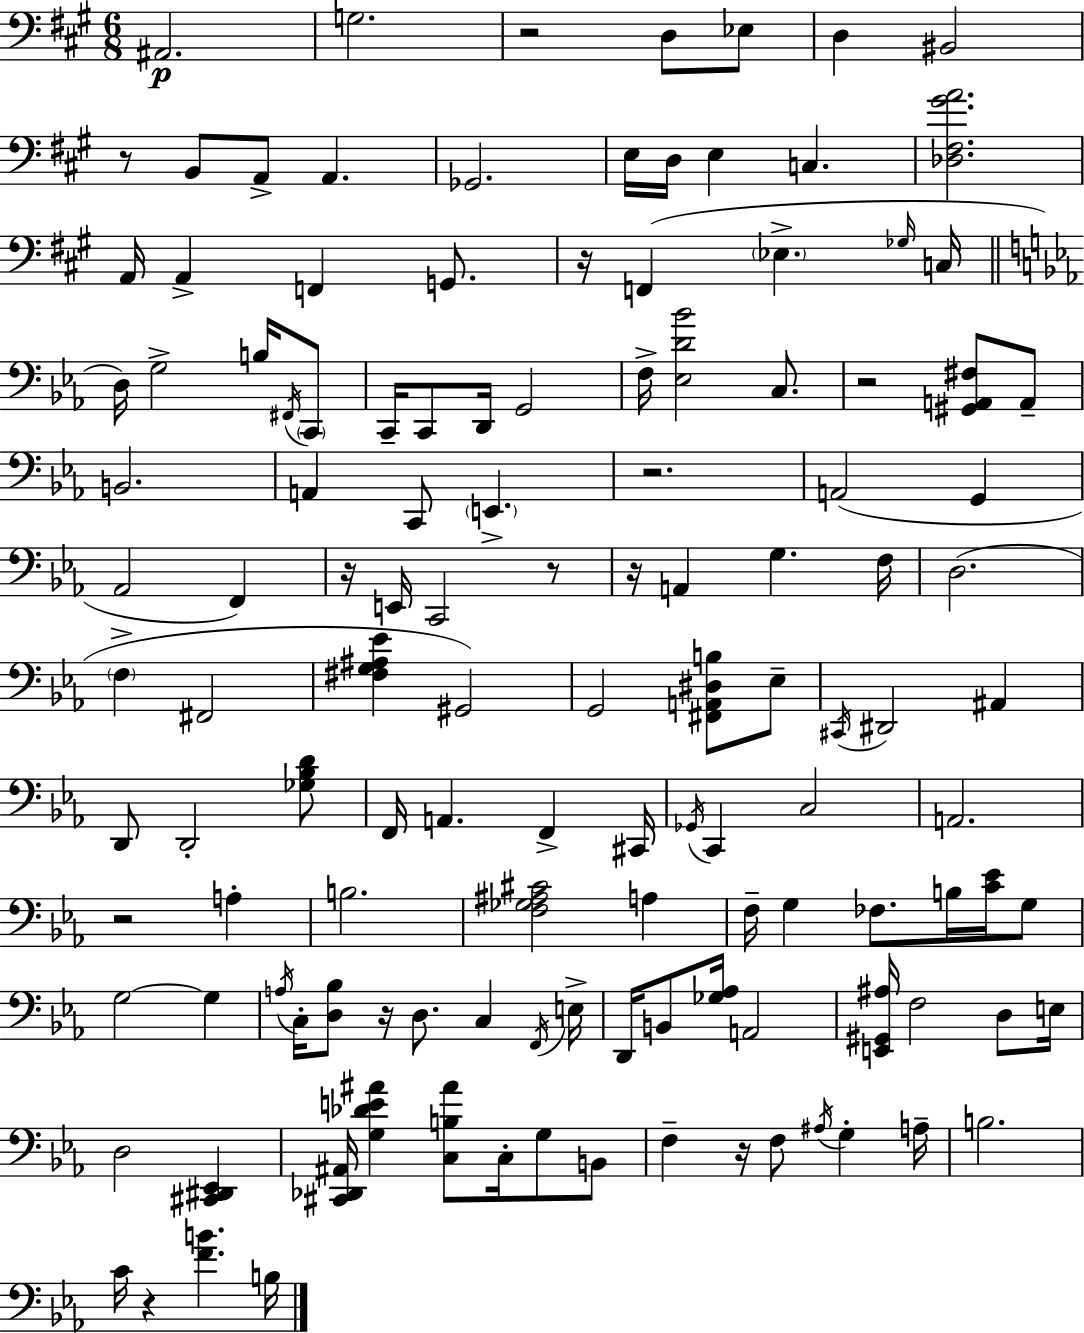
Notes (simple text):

A#2/h. G3/h. R/h D3/e Eb3/e D3/q B#2/h R/e B2/e A2/e A2/q. Gb2/h. E3/s D3/s E3/q C3/q. [Db3,F#3,G#4,A4]/h. A2/s A2/q F2/q G2/e. R/s F2/q Eb3/q. {Gb3/s} C3/s D3/s G3/h B3/s {F#2/s} C2/e C2/s C2/e D2/s G2/h F3/s [Eb3,D4,Bb4]/h C3/e. R/h [G#2,A2,F#3]/e A2/e B2/h. A2/q C2/e E2/q. R/h. A2/h G2/q Ab2/h F2/q R/s E2/s C2/h R/e R/s A2/q G3/q. F3/s D3/h. F3/q F#2/h [F#3,G3,A#3,Eb4]/q G#2/h G2/h [F#2,A2,D#3,B3]/e Eb3/e {C#2/s} D#2/h A#2/q D2/e D2/h [Gb3,Bb3,D4]/e F2/s A2/q. F2/q C#2/s {Gb2/s} C2/q C3/h A2/h. R/h A3/q B3/h. [F3,Gb3,A#3,C#4]/h A3/q F3/s G3/q Fb3/e. B3/s [C4,Eb4]/s G3/e G3/h G3/q {A3/s} C3/s [D3,Bb3]/e R/s D3/e. C3/q {F2/s} E3/s D2/s B2/e [Gb3,Ab3]/s A2/h [E2,G#2,A#3]/s F3/h D3/e E3/s D3/h [C#2,D#2,Eb2]/q [C#2,Db2,A#2]/s [G3,Db4,E4,A#4]/q [C3,B3,A#4]/e C3/s G3/e B2/e F3/q R/s F3/e {A#3/s} G3/q A3/s B3/h. C4/s R/q [F4,B4]/q. B3/s